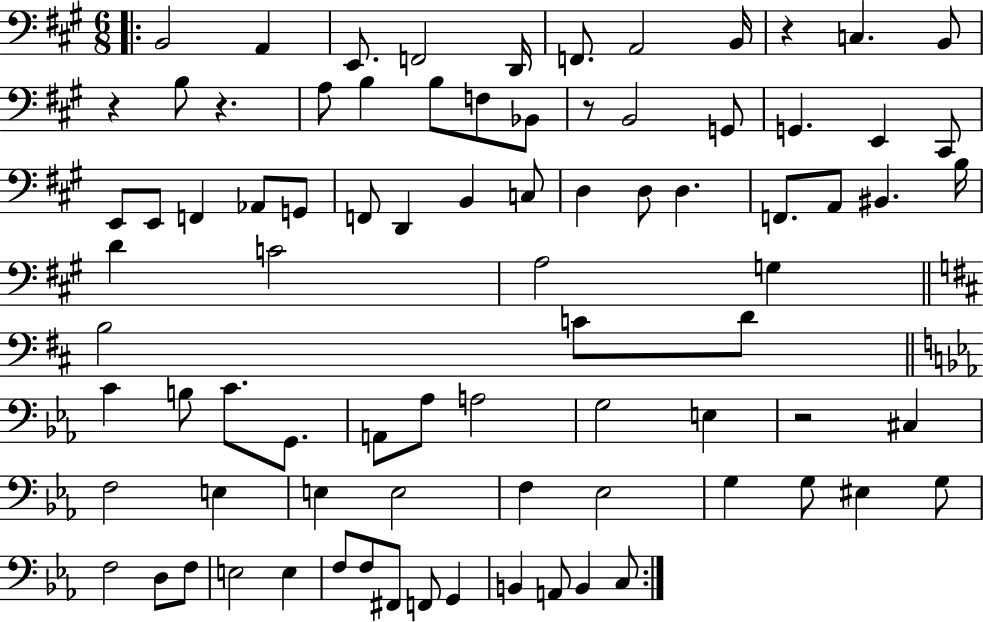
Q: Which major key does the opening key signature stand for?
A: A major